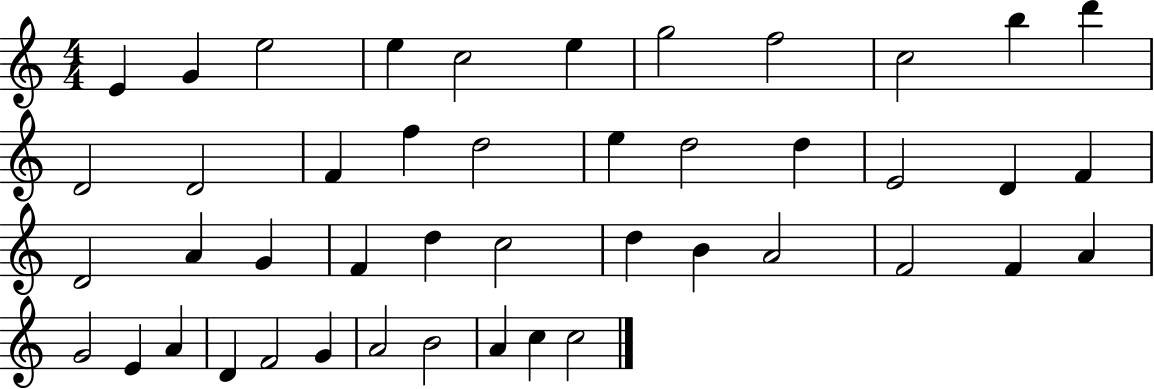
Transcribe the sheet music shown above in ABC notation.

X:1
T:
M:4/4
L:1/8
K:C
E2 G2 e4 | e2 c4 e2 | g4 f4 | c4 b2 d'2 |
D4 D4 | F2 f2 d4 | e2 d4 d2 | E4 D2 F2 |
D4 A2 G2 | F2 d2 c4 | d2 B2 A4 | F4 F2 A2 |
G4 E2 A2 | D2 F4 G2 | A4 B4 | A2 c2 c4 |]